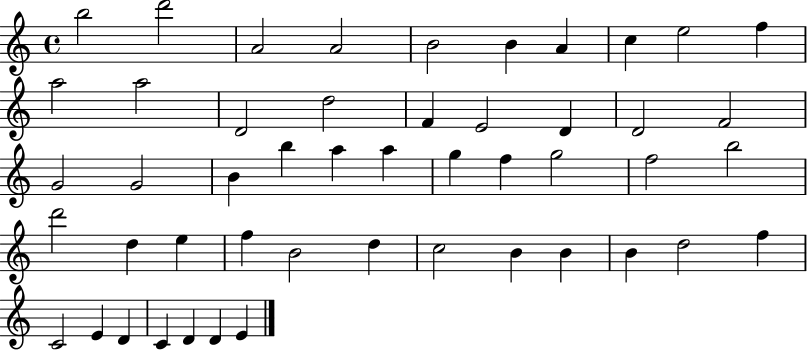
{
  \clef treble
  \time 4/4
  \defaultTimeSignature
  \key c \major
  b''2 d'''2 | a'2 a'2 | b'2 b'4 a'4 | c''4 e''2 f''4 | \break a''2 a''2 | d'2 d''2 | f'4 e'2 d'4 | d'2 f'2 | \break g'2 g'2 | b'4 b''4 a''4 a''4 | g''4 f''4 g''2 | f''2 b''2 | \break d'''2 d''4 e''4 | f''4 b'2 d''4 | c''2 b'4 b'4 | b'4 d''2 f''4 | \break c'2 e'4 d'4 | c'4 d'4 d'4 e'4 | \bar "|."
}